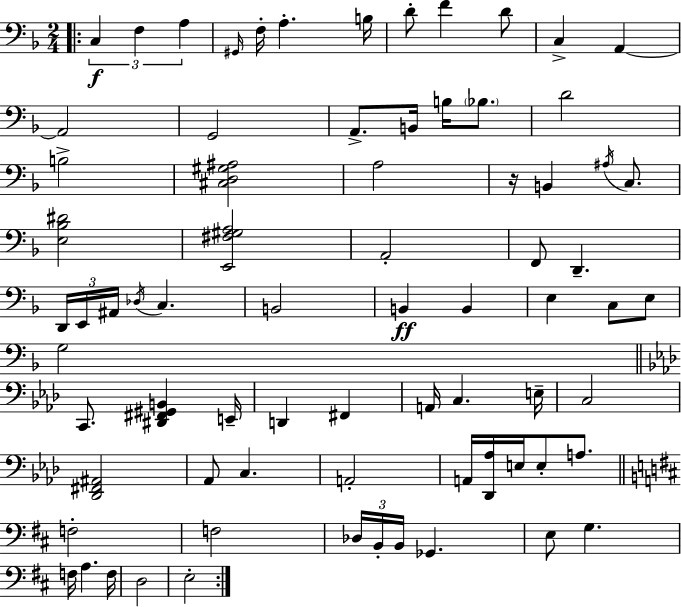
3(C3/q F3/q A3/q) {G#2/s} F3/s A3/q. B3/s D4/e F4/q D4/e C3/q A2/q A2/h G2/h A2/e. B2/s B3/s Bb3/e. D4/h B3/h [C#3,D3,G#3,A#3]/h A3/h R/s B2/q {A#3/s} C3/e. [E3,Bb3,D#4]/h [E2,F#3,G#3,A3]/h A2/h F2/e D2/q. 3(D2/s E2/s A#2/s) {Db3/s} C3/q. B2/h B2/q B2/q E3/q C3/e E3/e G3/h C2/e. [D#2,F#2,G#2,B2]/q E2/s D2/q F#2/q A2/s C3/q. E3/s C3/h [Db2,F#2,A#2]/h Ab2/e C3/q. A2/h A2/s [Db2,Ab3]/s E3/s E3/e A3/e. F3/h F3/h 3(Db3/s B2/s B2/s) Gb2/q. E3/e G3/q. F3/s A3/q. F3/s D3/h E3/h